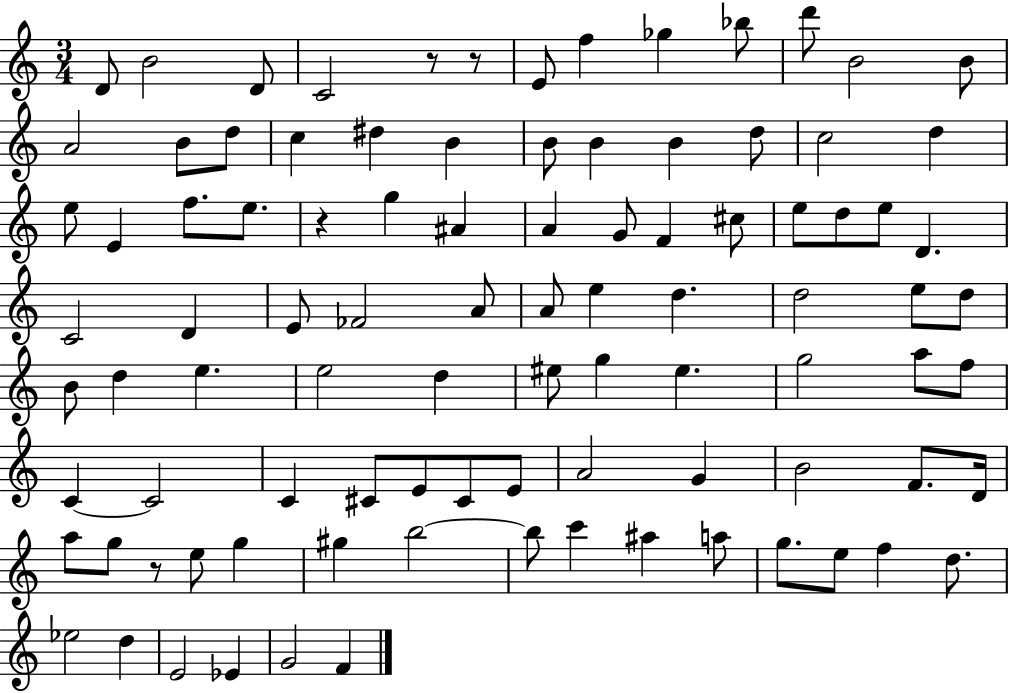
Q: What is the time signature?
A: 3/4